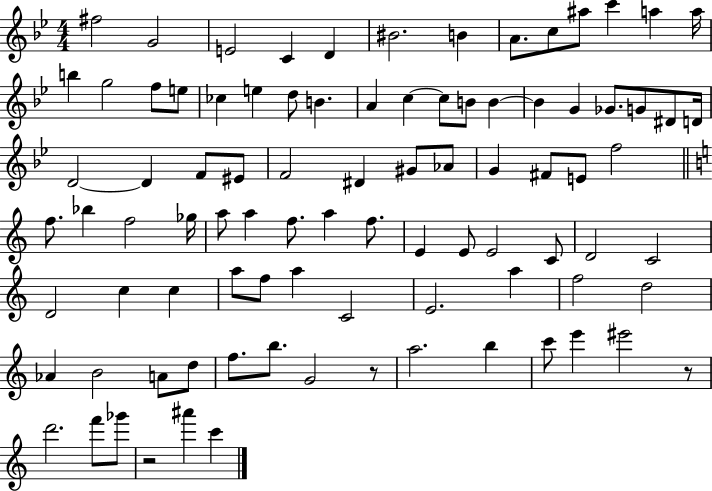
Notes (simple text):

F#5/h G4/h E4/h C4/q D4/q B#4/h. B4/q A4/e. C5/e A#5/e C6/q A5/q A5/s B5/q G5/h F5/e E5/e Cb5/q E5/q D5/e B4/q. A4/q C5/q C5/e B4/e B4/q B4/q G4/q Gb4/e. G4/e D#4/e D4/s D4/h D4/q F4/e E#4/e F4/h D#4/q G#4/e Ab4/e G4/q F#4/e E4/e F5/h F5/e. Bb5/q F5/h Gb5/s A5/e A5/q F5/e. A5/q F5/e. E4/q E4/e E4/h C4/e D4/h C4/h D4/h C5/q C5/q A5/e F5/e A5/q C4/h E4/h. A5/q F5/h D5/h Ab4/q B4/h A4/e D5/e F5/e. B5/e. G4/h R/e A5/h. B5/q C6/e E6/q E#6/h R/e D6/h. F6/e Gb6/e R/h A#6/q C6/q